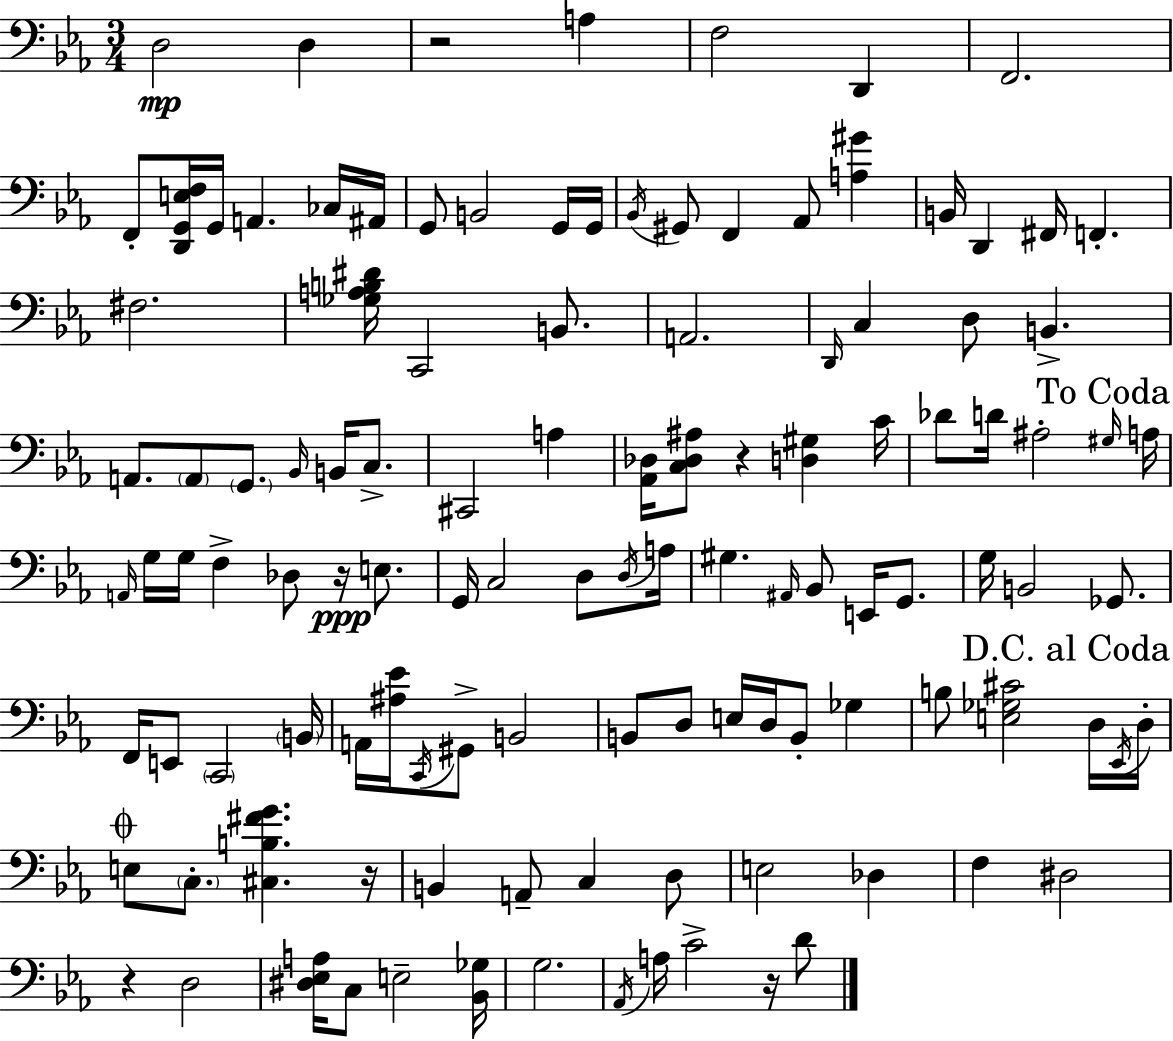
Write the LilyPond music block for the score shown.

{
  \clef bass
  \numericTimeSignature
  \time 3/4
  \key ees \major
  d2\mp d4 | r2 a4 | f2 d,4 | f,2. | \break f,8-. <d, g, e f>16 g,16 a,4. ces16 ais,16 | g,8 b,2 g,16 g,16 | \acciaccatura { bes,16 } gis,8 f,4 aes,8 <a gis'>4 | b,16 d,4 fis,16 f,4.-. | \break fis2. | <ges a b dis'>16 c,2 b,8. | a,2. | \grace { d,16 } c4 d8 b,4.-> | \break a,8. \parenthesize a,8 \parenthesize g,8. \grace { bes,16 } b,16 c8.-> | cis,2 a4 | <aes, des>16 <c des ais>8 r4 <d gis>4 c'16 | des'8 d'16 ais2-. \grace { gis16 } a16 | \break \once \override Score.RehearsalMark.break-visibility = #begin-of-line-invisible \once \override Score.RehearsalMark.self-alignment-X = #RIGHT \mark "To Coda" \grace { a,16 } g16 g16 f4-> des8 r16\ppp e8. | g,16 c2 d8 \acciaccatura { d16 } a16 | gis4. \grace { ais,16 } bes,8 e,16 g,8. | g16 b,2 ges,8. | \break f,16 e,8 \parenthesize c,2 \parenthesize b,16 | a,16 <ais ees'>16 \acciaccatura { c,16 } gis,8-> b,2 | b,8 d8 e16 d16 b,8-. ges4 | b8 <e ges cis'>2 d16 \acciaccatura { ees,16 } d16-. | \break \once \override Score.RehearsalMark.break-visibility = #begin-of-line-invisible \once \override Score.RehearsalMark.self-alignment-X = #RIGHT \mark "D.C. al Coda" <>^\markup { \musicglyph "scripts.coda" } e8 \parenthesize c8.-. <cis b fis' g'>4. r16 | b,4 a,8-- c4 d8 | e2 des4 | f4 dis2 | \break r4 d2 | <dis ees a>16 c8 e2-- <bes, ges>16 | g2. | \acciaccatura { aes,16 } a16 c'2-> r16 d'8 | \break \bar "|."
}